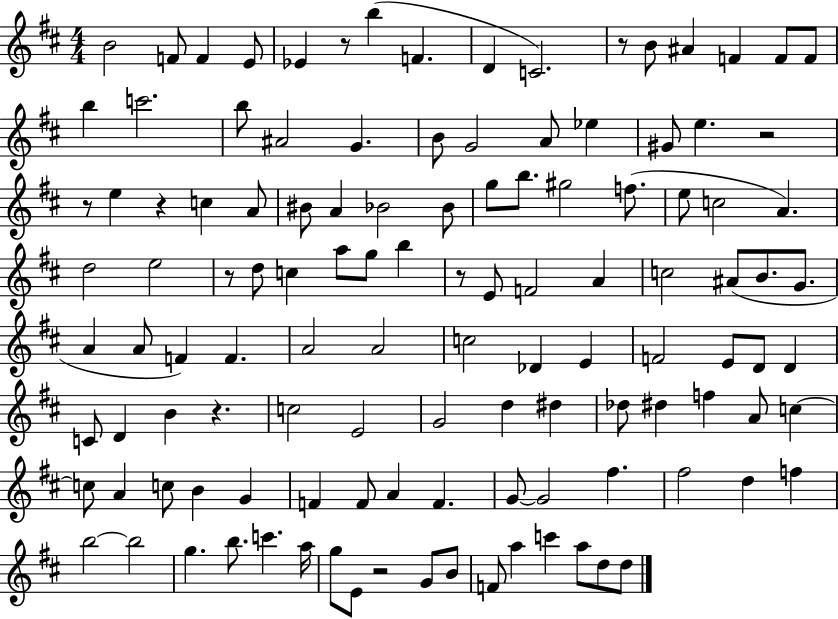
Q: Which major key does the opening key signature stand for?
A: D major